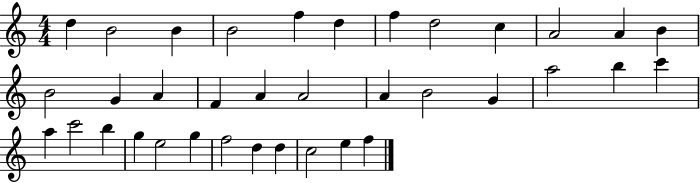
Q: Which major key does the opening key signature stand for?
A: C major